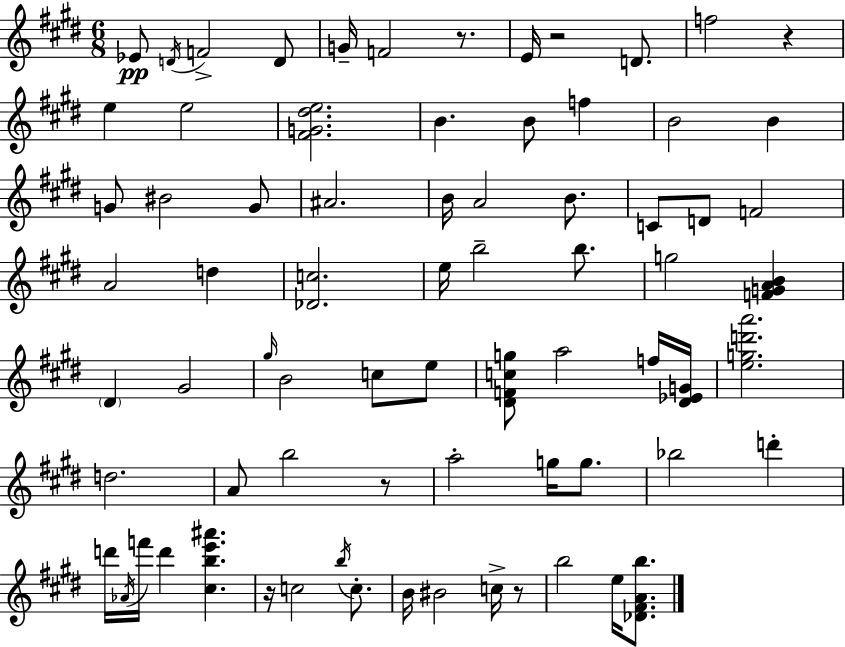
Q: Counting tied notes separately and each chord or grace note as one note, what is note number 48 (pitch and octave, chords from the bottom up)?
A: A4